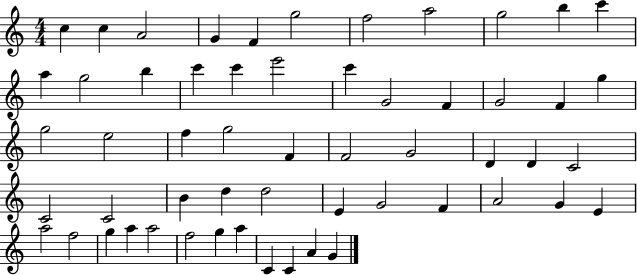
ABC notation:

X:1
T:
M:4/4
L:1/8
K:C
c2 c2 A4 | G2 F2 g4 | f4 a4 | g4 b2 c'2 |
a2 g4 b2 | c'2 c'2 e'4 | c'2 G4 F2 | G4 F2 g2 |
g4 e4 | f2 g4 F2 | F4 G4 | D2 D2 C4 |
C4 C4 | B2 d2 d4 | E2 G4 F2 | A4 G2 E2 |
a4 f4 | g2 a2 a4 | f4 g2 a2 | C2 C2 A2 G2 |]